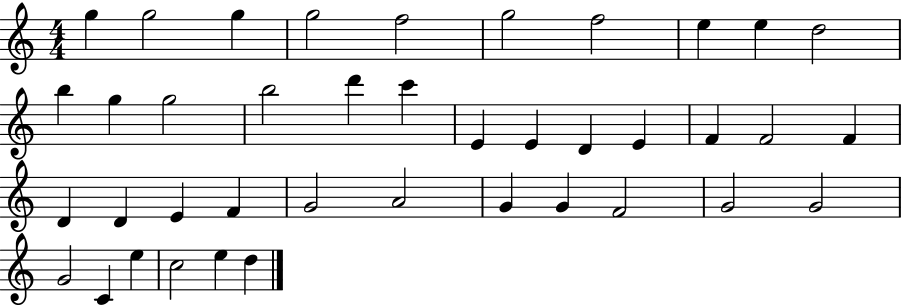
{
  \clef treble
  \numericTimeSignature
  \time 4/4
  \key c \major
  g''4 g''2 g''4 | g''2 f''2 | g''2 f''2 | e''4 e''4 d''2 | \break b''4 g''4 g''2 | b''2 d'''4 c'''4 | e'4 e'4 d'4 e'4 | f'4 f'2 f'4 | \break d'4 d'4 e'4 f'4 | g'2 a'2 | g'4 g'4 f'2 | g'2 g'2 | \break g'2 c'4 e''4 | c''2 e''4 d''4 | \bar "|."
}